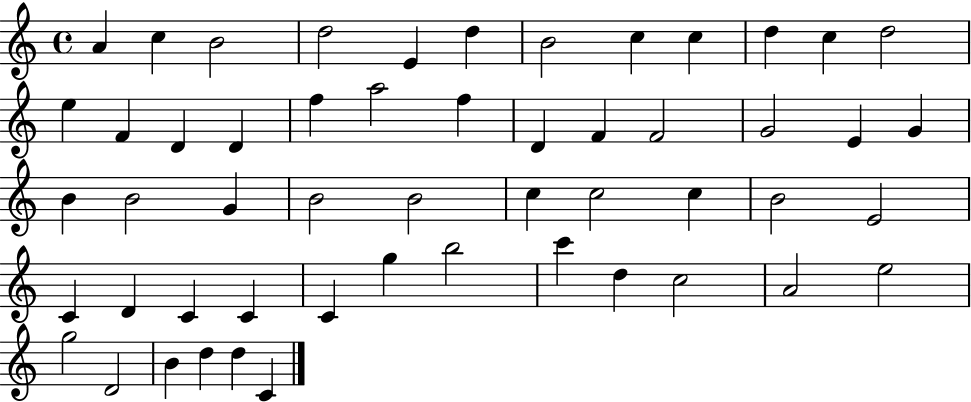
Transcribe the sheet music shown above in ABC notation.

X:1
T:
M:C
L:1/8
K:C
A2 c2 B4 | d4 E2 d2 | B4 c2 c2 | d2 c2 d4 |
e2 F2 D2 D2 | f2 a4 f2 | D2 F2 F4 | G4 E2 G2 |
B2 B4 G2 | B4 B4 | c2 c4 c2 | B4 E4 |
C2 D2 C2 C2 | C2 g2 b4 | c'2 d2 c4 | A4 e4 |
g4 D4 | B2 d2 d2 C2 |]